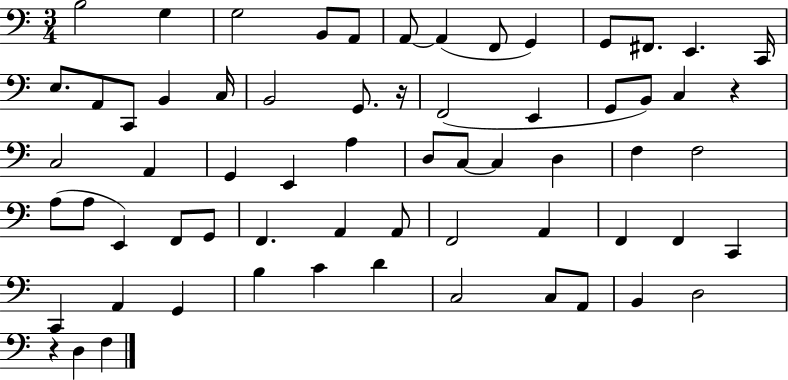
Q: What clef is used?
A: bass